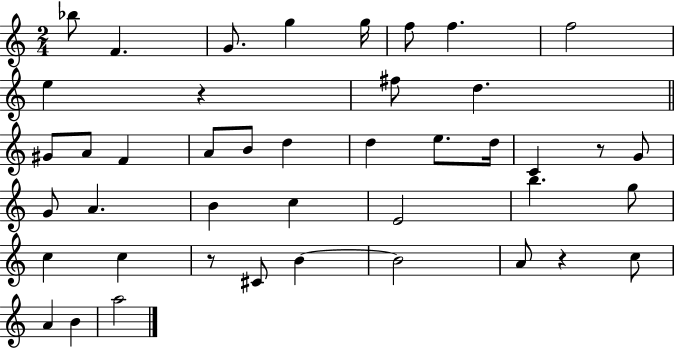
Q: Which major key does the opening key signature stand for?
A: C major